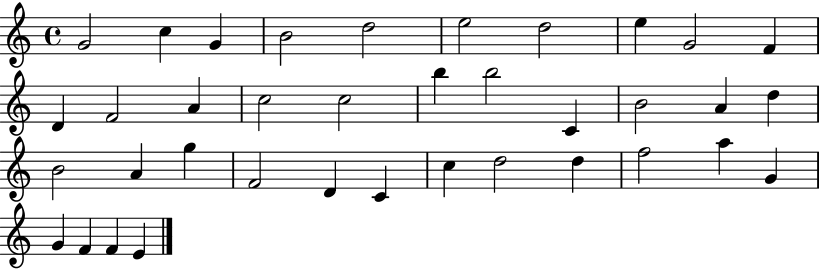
X:1
T:
M:C
L:1/8
K:C
G4 c2 G2 | B4 d4 | e4 d4 | e2 G4 F2 |
D2 F4 A2 | c4 c4 | b2 b4 C2 | B4 A2 d2 |
B4 A2 g2 | F4 D2 C2 | c2 d4 d2 | f4 a2 G2 |
G2 F2 F2 E2 |]